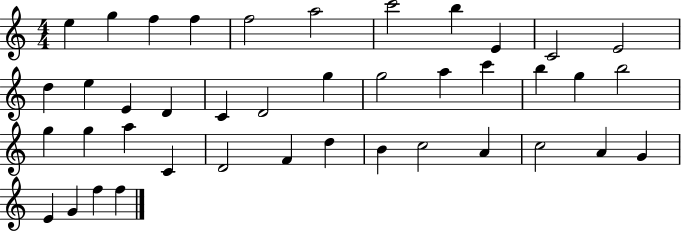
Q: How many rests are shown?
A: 0